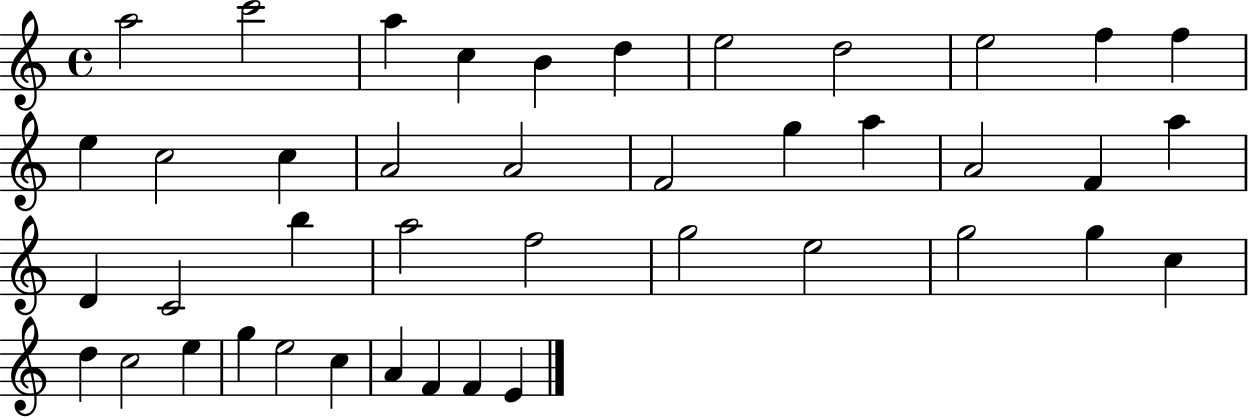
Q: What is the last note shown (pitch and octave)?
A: E4